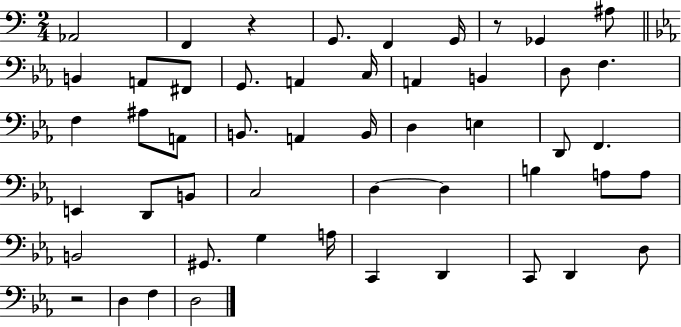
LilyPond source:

{
  \clef bass
  \numericTimeSignature
  \time 2/4
  \key c \major
  aes,2 | f,4 r4 | g,8. f,4 g,16 | r8 ges,4 ais8 | \break \bar "||" \break \key c \minor b,4 a,8 fis,8 | g,8. a,4 c16 | a,4 b,4 | d8 f4. | \break f4 ais8 a,8 | b,8. a,4 b,16 | d4 e4 | d,8 f,4. | \break e,4 d,8 b,8 | c2 | d4~ d4 | b4 a8 a8 | \break b,2 | gis,8. g4 a16 | c,4 d,4 | c,8 d,4 d8 | \break r2 | d4 f4 | d2 | \bar "|."
}